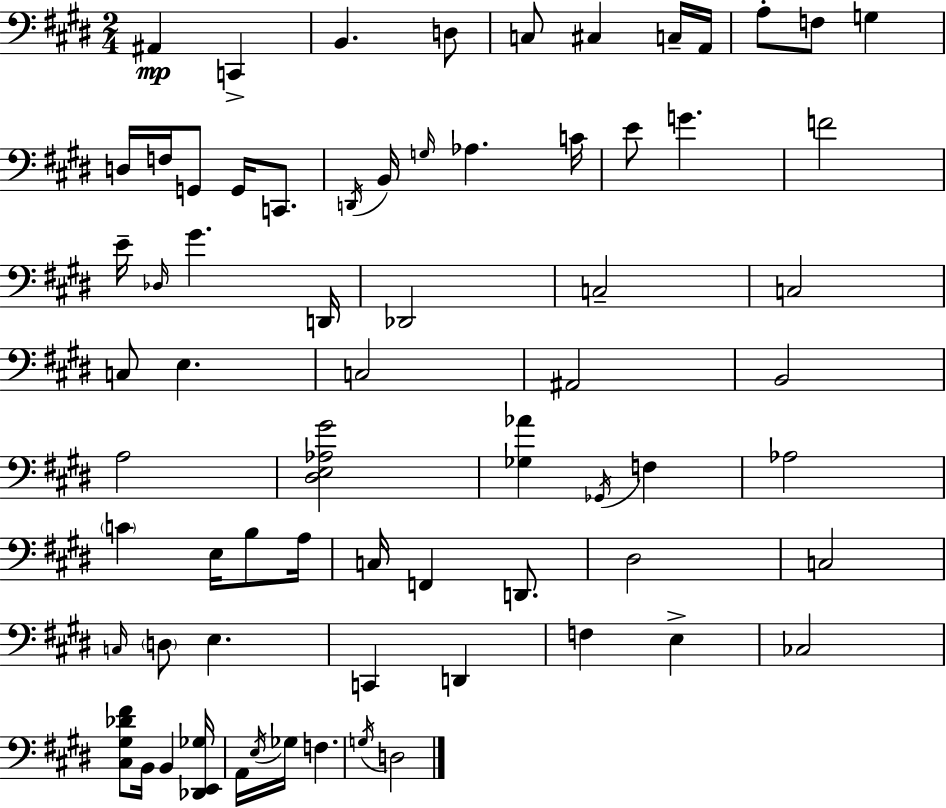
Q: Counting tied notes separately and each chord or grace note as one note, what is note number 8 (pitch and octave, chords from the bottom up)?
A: A2